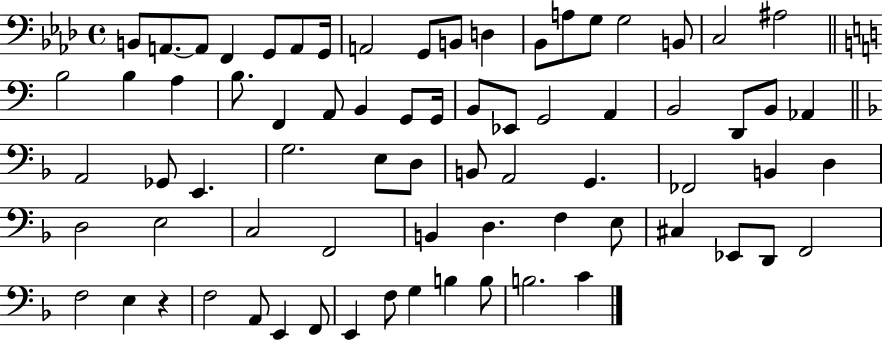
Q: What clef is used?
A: bass